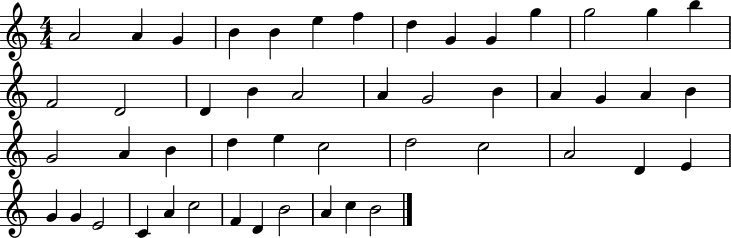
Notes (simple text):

A4/h A4/q G4/q B4/q B4/q E5/q F5/q D5/q G4/q G4/q G5/q G5/h G5/q B5/q F4/h D4/h D4/q B4/q A4/h A4/q G4/h B4/q A4/q G4/q A4/q B4/q G4/h A4/q B4/q D5/q E5/q C5/h D5/h C5/h A4/h D4/q E4/q G4/q G4/q E4/h C4/q A4/q C5/h F4/q D4/q B4/h A4/q C5/q B4/h